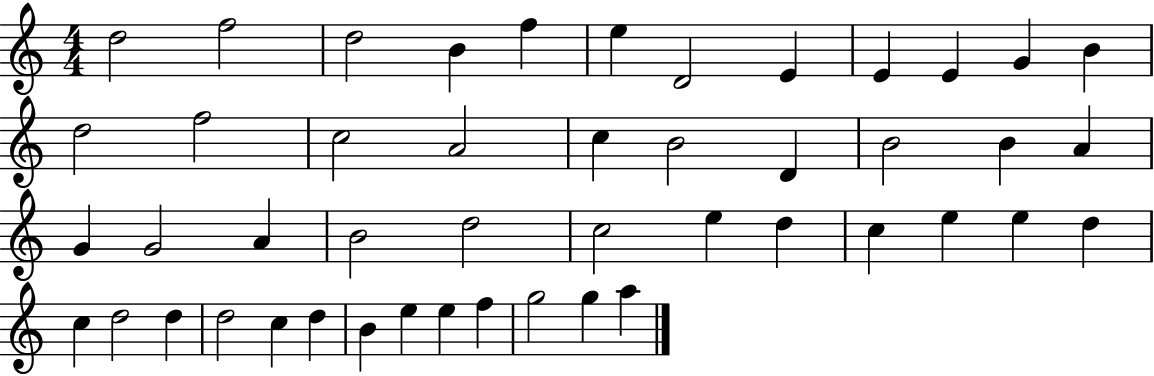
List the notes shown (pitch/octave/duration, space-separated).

D5/h F5/h D5/h B4/q F5/q E5/q D4/h E4/q E4/q E4/q G4/q B4/q D5/h F5/h C5/h A4/h C5/q B4/h D4/q B4/h B4/q A4/q G4/q G4/h A4/q B4/h D5/h C5/h E5/q D5/q C5/q E5/q E5/q D5/q C5/q D5/h D5/q D5/h C5/q D5/q B4/q E5/q E5/q F5/q G5/h G5/q A5/q